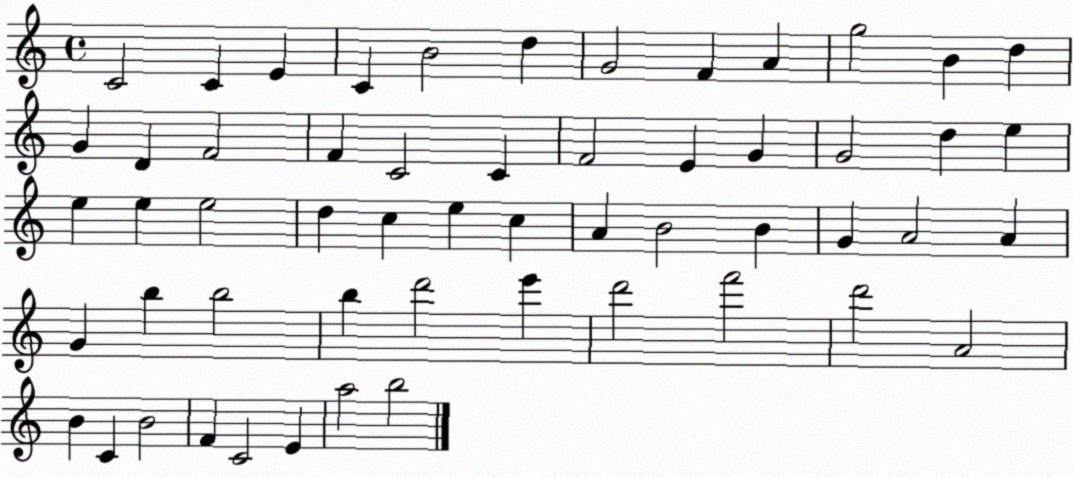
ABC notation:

X:1
T:
M:C
L:1/8
K:C
C4 C2 E2 | C2 B4 d2 | G4 F2 A2 | g4 B2 d2 |
G2 D2 F4 | F2 C4 C2 | F4 E2 G2 | G4 d2 e2 |
e2 e2 e4 | d2 c2 e2 c2 | A2 B4 B2 | G2 A4 A2 |
G2 b2 b4 | b2 d'4 e'2 | d'4 f'4 | d'4 A4 |
B2 C2 B4 | F2 C4 E2 | a4 b4 |]